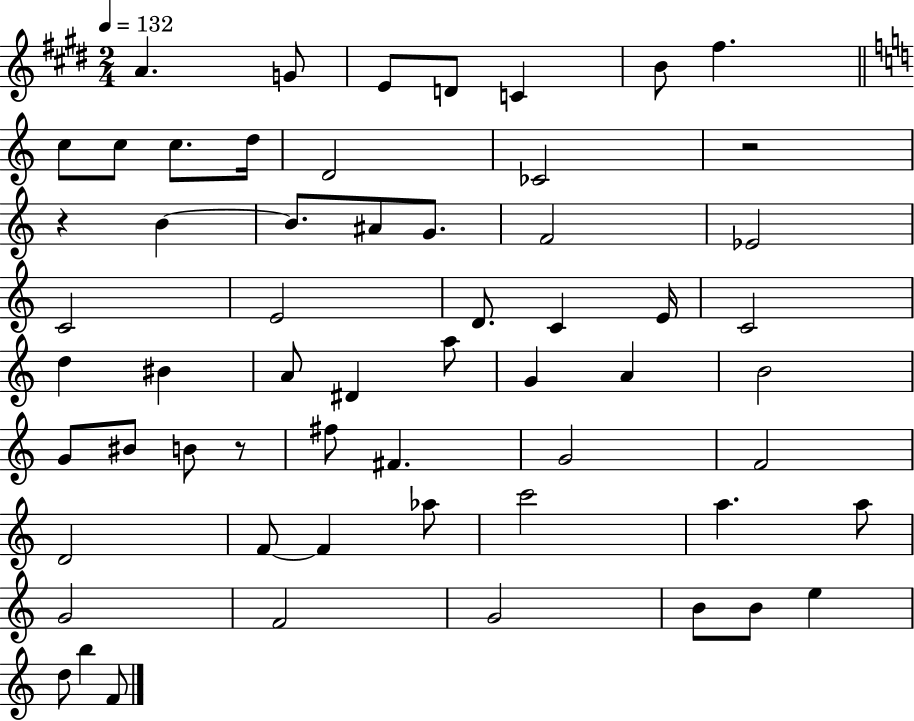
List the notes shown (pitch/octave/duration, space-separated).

A4/q. G4/e E4/e D4/e C4/q B4/e F#5/q. C5/e C5/e C5/e. D5/s D4/h Cb4/h R/h R/q B4/q B4/e. A#4/e G4/e. F4/h Eb4/h C4/h E4/h D4/e. C4/q E4/s C4/h D5/q B#4/q A4/e D#4/q A5/e G4/q A4/q B4/h G4/e B#4/e B4/e R/e F#5/e F#4/q. G4/h F4/h D4/h F4/e F4/q Ab5/e C6/h A5/q. A5/e G4/h F4/h G4/h B4/e B4/e E5/q D5/e B5/q F4/e